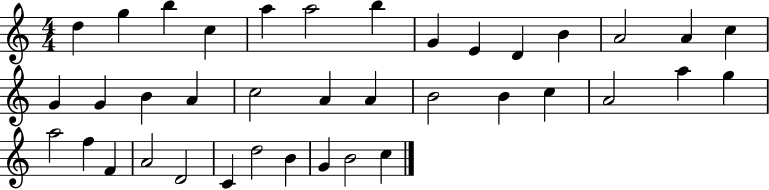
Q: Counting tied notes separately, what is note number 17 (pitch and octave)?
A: B4